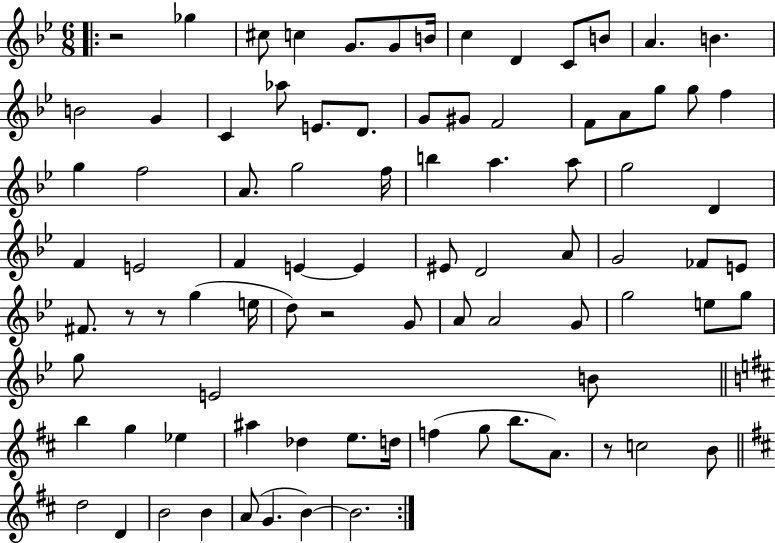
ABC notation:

X:1
T:
M:6/8
L:1/8
K:Bb
|: z4 _g2 | ^c =c2 G3/2 G =B/2 | c2 D2 C =B | A3 =B3 |
=B4 G2 | C2 _a =E3/2 D3/2 | G ^G F4 | F A g g f2 |
g2 f4 | A3/2 g4 f/2 | =b2 a3 a | g4 D2 |
F2 =E4 | F2 =E2- =E2 | ^E D4 A | G4 _F =E |
^F3/2 z z (g2 =e/2 | d) z4 G | A A4 G | g4 =e g |
g =E4 =B ||
K:D
b2 g2 _e2 | ^a2 _d2 e3/2 =d/2 | (=f2 g b3/2 A3/2) | z =c4 B ||
K:D
d4 D2 | B4 B2 | (A G3 B2-) | B6 :|